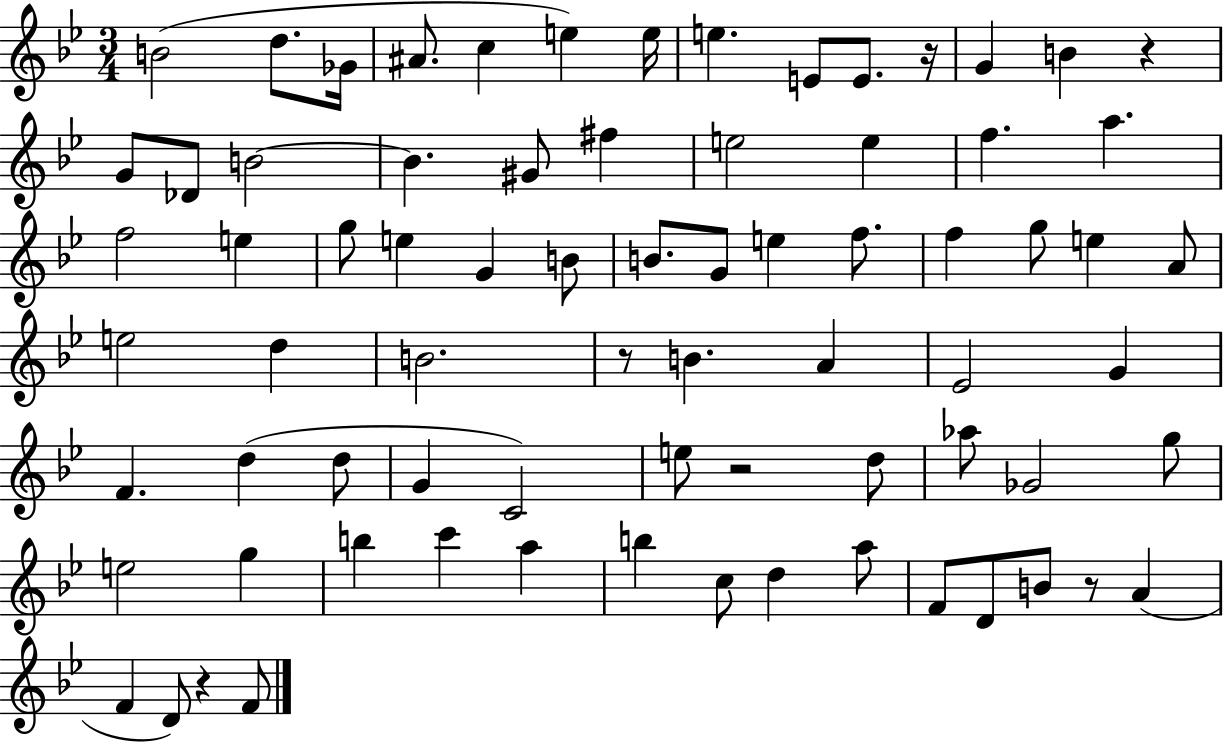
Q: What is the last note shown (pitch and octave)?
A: F4